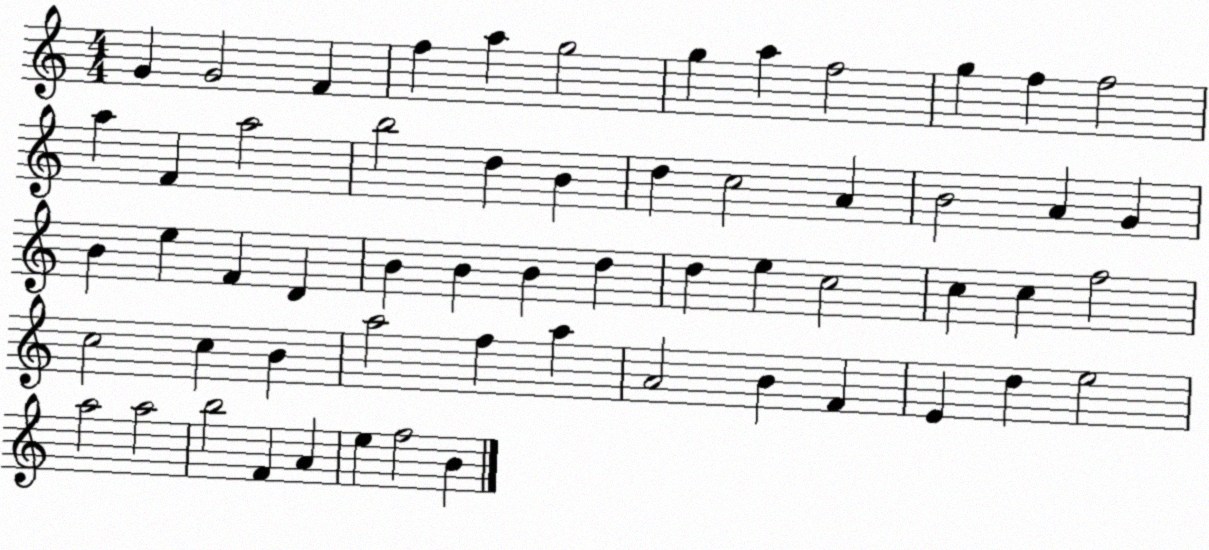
X:1
T:
M:4/4
L:1/8
K:C
G2 G4 F2 | f2 a2 g4 | g2 a2 f4 | g2 f2 f4 |
a2 F2 a4 | b4 d2 B2 | d2 c4 A2 | B4 A2 G2 |
B2 e2 F2 D2 | B2 B2 B2 d2 | d2 e2 c4 | c2 c2 f4 |
c4 c2 B2 | a4 f2 a2 | A4 B2 F2 | E2 d2 e4 |
a4 a4 | b4 F2 A2 | e2 f4 B2 |]